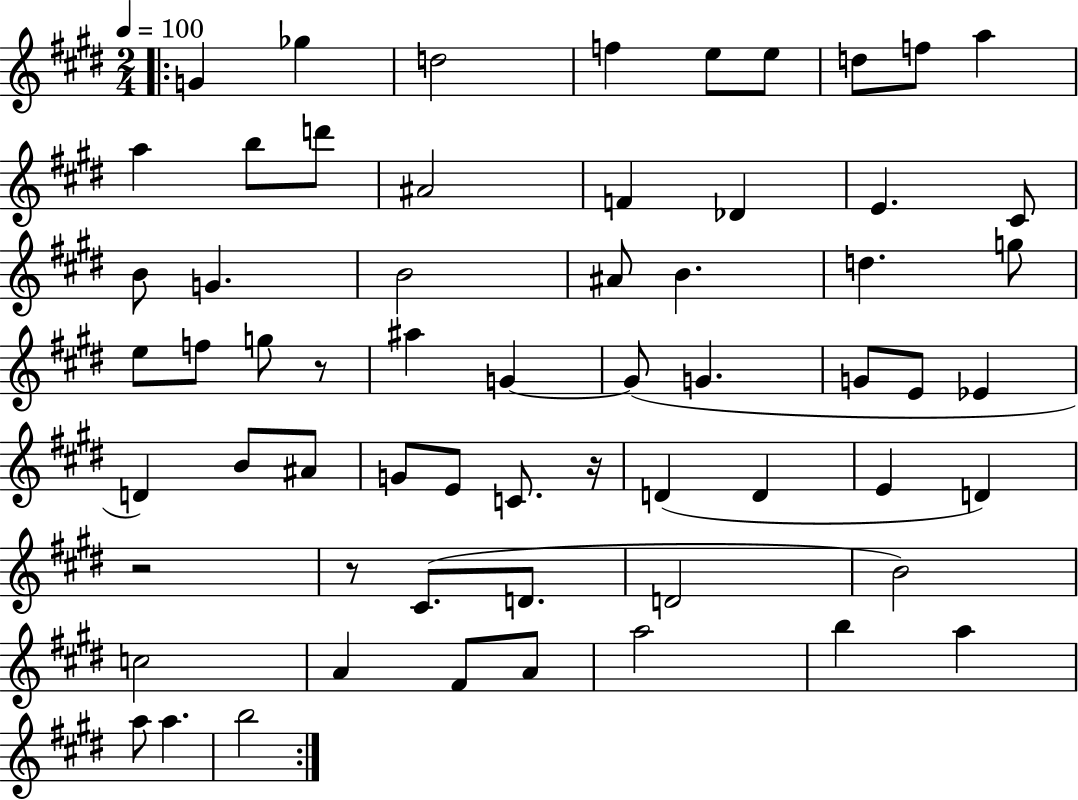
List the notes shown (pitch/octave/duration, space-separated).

G4/q Gb5/q D5/h F5/q E5/e E5/e D5/e F5/e A5/q A5/q B5/e D6/e A#4/h F4/q Db4/q E4/q. C#4/e B4/e G4/q. B4/h A#4/e B4/q. D5/q. G5/e E5/e F5/e G5/e R/e A#5/q G4/q G4/e G4/q. G4/e E4/e Eb4/q D4/q B4/e A#4/e G4/e E4/e C4/e. R/s D4/q D4/q E4/q D4/q R/h R/e C#4/e. D4/e. D4/h B4/h C5/h A4/q F#4/e A4/e A5/h B5/q A5/q A5/e A5/q. B5/h